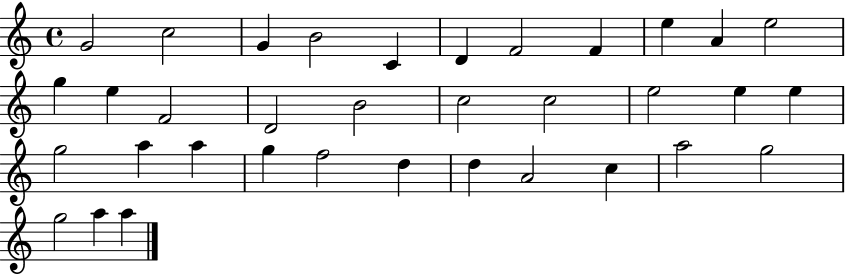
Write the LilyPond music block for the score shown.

{
  \clef treble
  \time 4/4
  \defaultTimeSignature
  \key c \major
  g'2 c''2 | g'4 b'2 c'4 | d'4 f'2 f'4 | e''4 a'4 e''2 | \break g''4 e''4 f'2 | d'2 b'2 | c''2 c''2 | e''2 e''4 e''4 | \break g''2 a''4 a''4 | g''4 f''2 d''4 | d''4 a'2 c''4 | a''2 g''2 | \break g''2 a''4 a''4 | \bar "|."
}